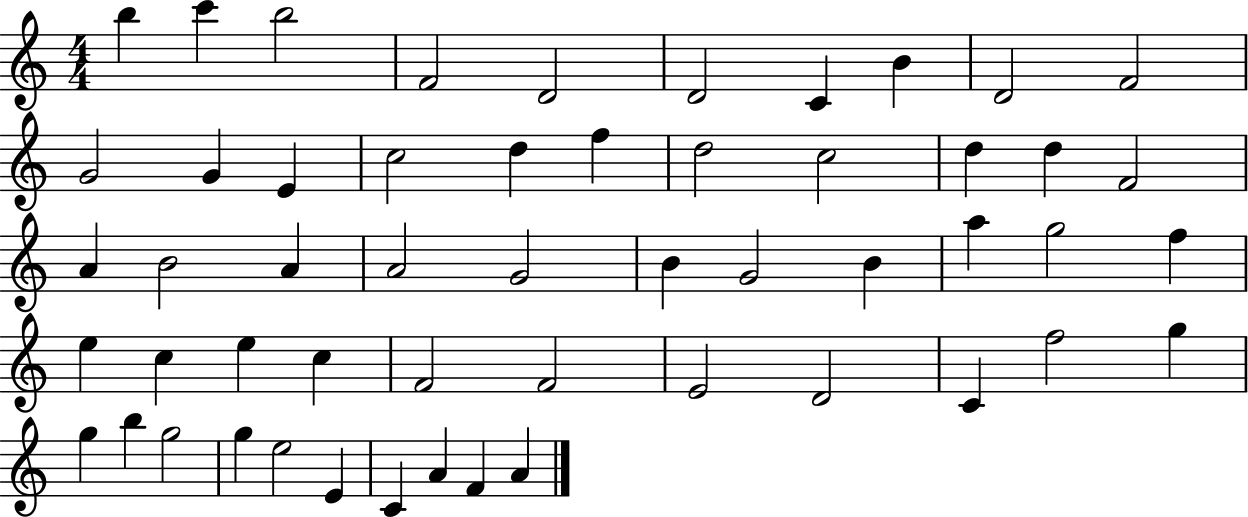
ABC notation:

X:1
T:
M:4/4
L:1/8
K:C
b2 c'2 b4 | F4 D4 | D4 C2 B2 | D4 F4 |
G4 G2 E2 | c4 d2 f2 | d4 c4 | d2 d2 F4 |
A2 B4 A2 | A4 G4 | B2 G4 B2 | a2 g4 f2 |
e2 c2 e2 c2 | F4 F4 | E4 D4 | C2 f4 g2 |
g2 b2 g4 | g2 e4 E2 | C2 A2 F2 A2 |]